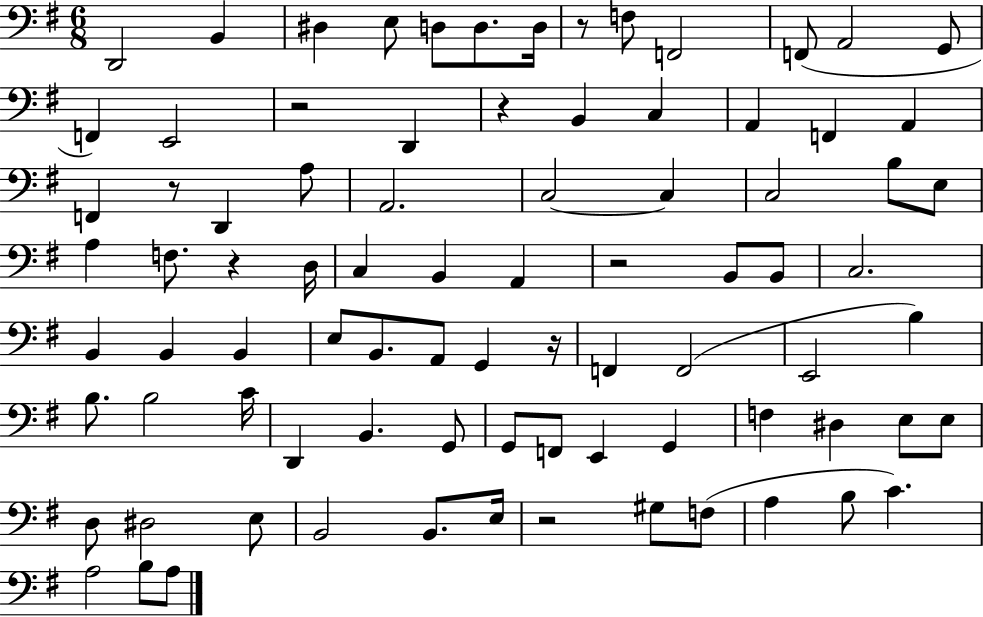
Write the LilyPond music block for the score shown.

{
  \clef bass
  \numericTimeSignature
  \time 6/8
  \key g \major
  d,2 b,4 | dis4 e8 d8 d8. d16 | r8 f8 f,2 | f,8( a,2 g,8 | \break f,4) e,2 | r2 d,4 | r4 b,4 c4 | a,4 f,4 a,4 | \break f,4 r8 d,4 a8 | a,2. | c2~ c4 | c2 b8 e8 | \break a4 f8. r4 d16 | c4 b,4 a,4 | r2 b,8 b,8 | c2. | \break b,4 b,4 b,4 | e8 b,8. a,8 g,4 r16 | f,4 f,2( | e,2 b4) | \break b8. b2 c'16 | d,4 b,4. g,8 | g,8 f,8 e,4 g,4 | f4 dis4 e8 e8 | \break d8 dis2 e8 | b,2 b,8. e16 | r2 gis8 f8( | a4 b8 c'4.) | \break a2 b8 a8 | \bar "|."
}